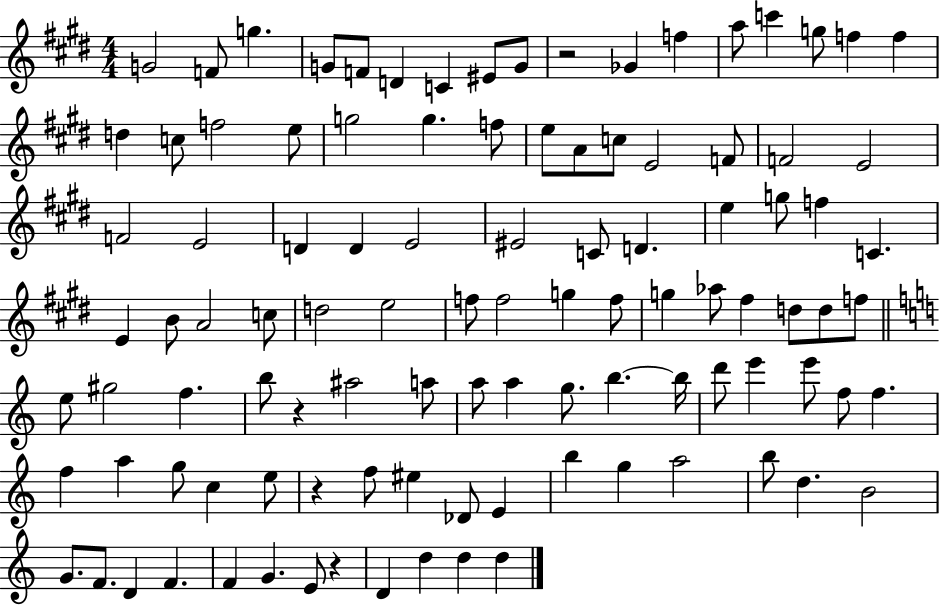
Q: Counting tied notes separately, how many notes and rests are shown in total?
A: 104